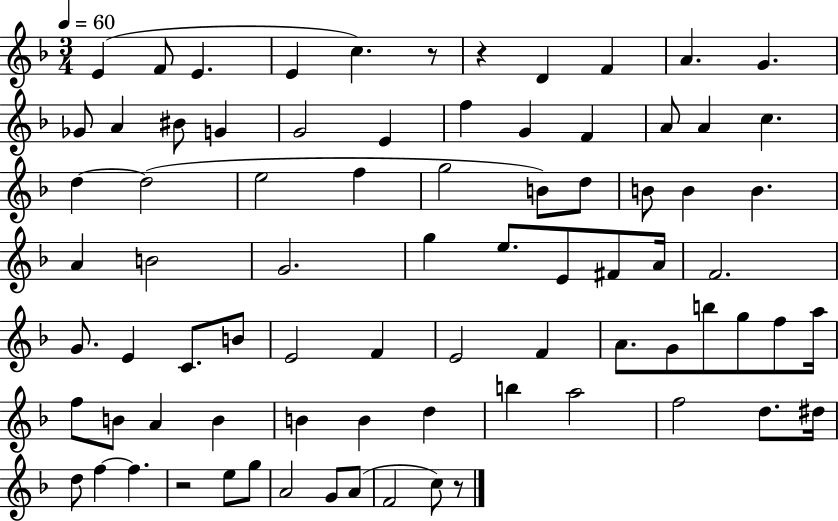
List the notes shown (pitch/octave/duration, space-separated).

E4/q F4/e E4/q. E4/q C5/q. R/e R/q D4/q F4/q A4/q. G4/q. Gb4/e A4/q B#4/e G4/q G4/h E4/q F5/q G4/q F4/q A4/e A4/q C5/q. D5/q D5/h E5/h F5/q G5/h B4/e D5/e B4/e B4/q B4/q. A4/q B4/h G4/h. G5/q E5/e. E4/e F#4/e A4/s F4/h. G4/e. E4/q C4/e. B4/e E4/h F4/q E4/h F4/q A4/e. G4/e B5/e G5/e F5/e A5/s F5/e B4/e A4/q B4/q B4/q B4/q D5/q B5/q A5/h F5/h D5/e. D#5/s D5/e F5/q F5/q. R/h E5/e G5/e A4/h G4/e A4/e F4/h C5/e R/e